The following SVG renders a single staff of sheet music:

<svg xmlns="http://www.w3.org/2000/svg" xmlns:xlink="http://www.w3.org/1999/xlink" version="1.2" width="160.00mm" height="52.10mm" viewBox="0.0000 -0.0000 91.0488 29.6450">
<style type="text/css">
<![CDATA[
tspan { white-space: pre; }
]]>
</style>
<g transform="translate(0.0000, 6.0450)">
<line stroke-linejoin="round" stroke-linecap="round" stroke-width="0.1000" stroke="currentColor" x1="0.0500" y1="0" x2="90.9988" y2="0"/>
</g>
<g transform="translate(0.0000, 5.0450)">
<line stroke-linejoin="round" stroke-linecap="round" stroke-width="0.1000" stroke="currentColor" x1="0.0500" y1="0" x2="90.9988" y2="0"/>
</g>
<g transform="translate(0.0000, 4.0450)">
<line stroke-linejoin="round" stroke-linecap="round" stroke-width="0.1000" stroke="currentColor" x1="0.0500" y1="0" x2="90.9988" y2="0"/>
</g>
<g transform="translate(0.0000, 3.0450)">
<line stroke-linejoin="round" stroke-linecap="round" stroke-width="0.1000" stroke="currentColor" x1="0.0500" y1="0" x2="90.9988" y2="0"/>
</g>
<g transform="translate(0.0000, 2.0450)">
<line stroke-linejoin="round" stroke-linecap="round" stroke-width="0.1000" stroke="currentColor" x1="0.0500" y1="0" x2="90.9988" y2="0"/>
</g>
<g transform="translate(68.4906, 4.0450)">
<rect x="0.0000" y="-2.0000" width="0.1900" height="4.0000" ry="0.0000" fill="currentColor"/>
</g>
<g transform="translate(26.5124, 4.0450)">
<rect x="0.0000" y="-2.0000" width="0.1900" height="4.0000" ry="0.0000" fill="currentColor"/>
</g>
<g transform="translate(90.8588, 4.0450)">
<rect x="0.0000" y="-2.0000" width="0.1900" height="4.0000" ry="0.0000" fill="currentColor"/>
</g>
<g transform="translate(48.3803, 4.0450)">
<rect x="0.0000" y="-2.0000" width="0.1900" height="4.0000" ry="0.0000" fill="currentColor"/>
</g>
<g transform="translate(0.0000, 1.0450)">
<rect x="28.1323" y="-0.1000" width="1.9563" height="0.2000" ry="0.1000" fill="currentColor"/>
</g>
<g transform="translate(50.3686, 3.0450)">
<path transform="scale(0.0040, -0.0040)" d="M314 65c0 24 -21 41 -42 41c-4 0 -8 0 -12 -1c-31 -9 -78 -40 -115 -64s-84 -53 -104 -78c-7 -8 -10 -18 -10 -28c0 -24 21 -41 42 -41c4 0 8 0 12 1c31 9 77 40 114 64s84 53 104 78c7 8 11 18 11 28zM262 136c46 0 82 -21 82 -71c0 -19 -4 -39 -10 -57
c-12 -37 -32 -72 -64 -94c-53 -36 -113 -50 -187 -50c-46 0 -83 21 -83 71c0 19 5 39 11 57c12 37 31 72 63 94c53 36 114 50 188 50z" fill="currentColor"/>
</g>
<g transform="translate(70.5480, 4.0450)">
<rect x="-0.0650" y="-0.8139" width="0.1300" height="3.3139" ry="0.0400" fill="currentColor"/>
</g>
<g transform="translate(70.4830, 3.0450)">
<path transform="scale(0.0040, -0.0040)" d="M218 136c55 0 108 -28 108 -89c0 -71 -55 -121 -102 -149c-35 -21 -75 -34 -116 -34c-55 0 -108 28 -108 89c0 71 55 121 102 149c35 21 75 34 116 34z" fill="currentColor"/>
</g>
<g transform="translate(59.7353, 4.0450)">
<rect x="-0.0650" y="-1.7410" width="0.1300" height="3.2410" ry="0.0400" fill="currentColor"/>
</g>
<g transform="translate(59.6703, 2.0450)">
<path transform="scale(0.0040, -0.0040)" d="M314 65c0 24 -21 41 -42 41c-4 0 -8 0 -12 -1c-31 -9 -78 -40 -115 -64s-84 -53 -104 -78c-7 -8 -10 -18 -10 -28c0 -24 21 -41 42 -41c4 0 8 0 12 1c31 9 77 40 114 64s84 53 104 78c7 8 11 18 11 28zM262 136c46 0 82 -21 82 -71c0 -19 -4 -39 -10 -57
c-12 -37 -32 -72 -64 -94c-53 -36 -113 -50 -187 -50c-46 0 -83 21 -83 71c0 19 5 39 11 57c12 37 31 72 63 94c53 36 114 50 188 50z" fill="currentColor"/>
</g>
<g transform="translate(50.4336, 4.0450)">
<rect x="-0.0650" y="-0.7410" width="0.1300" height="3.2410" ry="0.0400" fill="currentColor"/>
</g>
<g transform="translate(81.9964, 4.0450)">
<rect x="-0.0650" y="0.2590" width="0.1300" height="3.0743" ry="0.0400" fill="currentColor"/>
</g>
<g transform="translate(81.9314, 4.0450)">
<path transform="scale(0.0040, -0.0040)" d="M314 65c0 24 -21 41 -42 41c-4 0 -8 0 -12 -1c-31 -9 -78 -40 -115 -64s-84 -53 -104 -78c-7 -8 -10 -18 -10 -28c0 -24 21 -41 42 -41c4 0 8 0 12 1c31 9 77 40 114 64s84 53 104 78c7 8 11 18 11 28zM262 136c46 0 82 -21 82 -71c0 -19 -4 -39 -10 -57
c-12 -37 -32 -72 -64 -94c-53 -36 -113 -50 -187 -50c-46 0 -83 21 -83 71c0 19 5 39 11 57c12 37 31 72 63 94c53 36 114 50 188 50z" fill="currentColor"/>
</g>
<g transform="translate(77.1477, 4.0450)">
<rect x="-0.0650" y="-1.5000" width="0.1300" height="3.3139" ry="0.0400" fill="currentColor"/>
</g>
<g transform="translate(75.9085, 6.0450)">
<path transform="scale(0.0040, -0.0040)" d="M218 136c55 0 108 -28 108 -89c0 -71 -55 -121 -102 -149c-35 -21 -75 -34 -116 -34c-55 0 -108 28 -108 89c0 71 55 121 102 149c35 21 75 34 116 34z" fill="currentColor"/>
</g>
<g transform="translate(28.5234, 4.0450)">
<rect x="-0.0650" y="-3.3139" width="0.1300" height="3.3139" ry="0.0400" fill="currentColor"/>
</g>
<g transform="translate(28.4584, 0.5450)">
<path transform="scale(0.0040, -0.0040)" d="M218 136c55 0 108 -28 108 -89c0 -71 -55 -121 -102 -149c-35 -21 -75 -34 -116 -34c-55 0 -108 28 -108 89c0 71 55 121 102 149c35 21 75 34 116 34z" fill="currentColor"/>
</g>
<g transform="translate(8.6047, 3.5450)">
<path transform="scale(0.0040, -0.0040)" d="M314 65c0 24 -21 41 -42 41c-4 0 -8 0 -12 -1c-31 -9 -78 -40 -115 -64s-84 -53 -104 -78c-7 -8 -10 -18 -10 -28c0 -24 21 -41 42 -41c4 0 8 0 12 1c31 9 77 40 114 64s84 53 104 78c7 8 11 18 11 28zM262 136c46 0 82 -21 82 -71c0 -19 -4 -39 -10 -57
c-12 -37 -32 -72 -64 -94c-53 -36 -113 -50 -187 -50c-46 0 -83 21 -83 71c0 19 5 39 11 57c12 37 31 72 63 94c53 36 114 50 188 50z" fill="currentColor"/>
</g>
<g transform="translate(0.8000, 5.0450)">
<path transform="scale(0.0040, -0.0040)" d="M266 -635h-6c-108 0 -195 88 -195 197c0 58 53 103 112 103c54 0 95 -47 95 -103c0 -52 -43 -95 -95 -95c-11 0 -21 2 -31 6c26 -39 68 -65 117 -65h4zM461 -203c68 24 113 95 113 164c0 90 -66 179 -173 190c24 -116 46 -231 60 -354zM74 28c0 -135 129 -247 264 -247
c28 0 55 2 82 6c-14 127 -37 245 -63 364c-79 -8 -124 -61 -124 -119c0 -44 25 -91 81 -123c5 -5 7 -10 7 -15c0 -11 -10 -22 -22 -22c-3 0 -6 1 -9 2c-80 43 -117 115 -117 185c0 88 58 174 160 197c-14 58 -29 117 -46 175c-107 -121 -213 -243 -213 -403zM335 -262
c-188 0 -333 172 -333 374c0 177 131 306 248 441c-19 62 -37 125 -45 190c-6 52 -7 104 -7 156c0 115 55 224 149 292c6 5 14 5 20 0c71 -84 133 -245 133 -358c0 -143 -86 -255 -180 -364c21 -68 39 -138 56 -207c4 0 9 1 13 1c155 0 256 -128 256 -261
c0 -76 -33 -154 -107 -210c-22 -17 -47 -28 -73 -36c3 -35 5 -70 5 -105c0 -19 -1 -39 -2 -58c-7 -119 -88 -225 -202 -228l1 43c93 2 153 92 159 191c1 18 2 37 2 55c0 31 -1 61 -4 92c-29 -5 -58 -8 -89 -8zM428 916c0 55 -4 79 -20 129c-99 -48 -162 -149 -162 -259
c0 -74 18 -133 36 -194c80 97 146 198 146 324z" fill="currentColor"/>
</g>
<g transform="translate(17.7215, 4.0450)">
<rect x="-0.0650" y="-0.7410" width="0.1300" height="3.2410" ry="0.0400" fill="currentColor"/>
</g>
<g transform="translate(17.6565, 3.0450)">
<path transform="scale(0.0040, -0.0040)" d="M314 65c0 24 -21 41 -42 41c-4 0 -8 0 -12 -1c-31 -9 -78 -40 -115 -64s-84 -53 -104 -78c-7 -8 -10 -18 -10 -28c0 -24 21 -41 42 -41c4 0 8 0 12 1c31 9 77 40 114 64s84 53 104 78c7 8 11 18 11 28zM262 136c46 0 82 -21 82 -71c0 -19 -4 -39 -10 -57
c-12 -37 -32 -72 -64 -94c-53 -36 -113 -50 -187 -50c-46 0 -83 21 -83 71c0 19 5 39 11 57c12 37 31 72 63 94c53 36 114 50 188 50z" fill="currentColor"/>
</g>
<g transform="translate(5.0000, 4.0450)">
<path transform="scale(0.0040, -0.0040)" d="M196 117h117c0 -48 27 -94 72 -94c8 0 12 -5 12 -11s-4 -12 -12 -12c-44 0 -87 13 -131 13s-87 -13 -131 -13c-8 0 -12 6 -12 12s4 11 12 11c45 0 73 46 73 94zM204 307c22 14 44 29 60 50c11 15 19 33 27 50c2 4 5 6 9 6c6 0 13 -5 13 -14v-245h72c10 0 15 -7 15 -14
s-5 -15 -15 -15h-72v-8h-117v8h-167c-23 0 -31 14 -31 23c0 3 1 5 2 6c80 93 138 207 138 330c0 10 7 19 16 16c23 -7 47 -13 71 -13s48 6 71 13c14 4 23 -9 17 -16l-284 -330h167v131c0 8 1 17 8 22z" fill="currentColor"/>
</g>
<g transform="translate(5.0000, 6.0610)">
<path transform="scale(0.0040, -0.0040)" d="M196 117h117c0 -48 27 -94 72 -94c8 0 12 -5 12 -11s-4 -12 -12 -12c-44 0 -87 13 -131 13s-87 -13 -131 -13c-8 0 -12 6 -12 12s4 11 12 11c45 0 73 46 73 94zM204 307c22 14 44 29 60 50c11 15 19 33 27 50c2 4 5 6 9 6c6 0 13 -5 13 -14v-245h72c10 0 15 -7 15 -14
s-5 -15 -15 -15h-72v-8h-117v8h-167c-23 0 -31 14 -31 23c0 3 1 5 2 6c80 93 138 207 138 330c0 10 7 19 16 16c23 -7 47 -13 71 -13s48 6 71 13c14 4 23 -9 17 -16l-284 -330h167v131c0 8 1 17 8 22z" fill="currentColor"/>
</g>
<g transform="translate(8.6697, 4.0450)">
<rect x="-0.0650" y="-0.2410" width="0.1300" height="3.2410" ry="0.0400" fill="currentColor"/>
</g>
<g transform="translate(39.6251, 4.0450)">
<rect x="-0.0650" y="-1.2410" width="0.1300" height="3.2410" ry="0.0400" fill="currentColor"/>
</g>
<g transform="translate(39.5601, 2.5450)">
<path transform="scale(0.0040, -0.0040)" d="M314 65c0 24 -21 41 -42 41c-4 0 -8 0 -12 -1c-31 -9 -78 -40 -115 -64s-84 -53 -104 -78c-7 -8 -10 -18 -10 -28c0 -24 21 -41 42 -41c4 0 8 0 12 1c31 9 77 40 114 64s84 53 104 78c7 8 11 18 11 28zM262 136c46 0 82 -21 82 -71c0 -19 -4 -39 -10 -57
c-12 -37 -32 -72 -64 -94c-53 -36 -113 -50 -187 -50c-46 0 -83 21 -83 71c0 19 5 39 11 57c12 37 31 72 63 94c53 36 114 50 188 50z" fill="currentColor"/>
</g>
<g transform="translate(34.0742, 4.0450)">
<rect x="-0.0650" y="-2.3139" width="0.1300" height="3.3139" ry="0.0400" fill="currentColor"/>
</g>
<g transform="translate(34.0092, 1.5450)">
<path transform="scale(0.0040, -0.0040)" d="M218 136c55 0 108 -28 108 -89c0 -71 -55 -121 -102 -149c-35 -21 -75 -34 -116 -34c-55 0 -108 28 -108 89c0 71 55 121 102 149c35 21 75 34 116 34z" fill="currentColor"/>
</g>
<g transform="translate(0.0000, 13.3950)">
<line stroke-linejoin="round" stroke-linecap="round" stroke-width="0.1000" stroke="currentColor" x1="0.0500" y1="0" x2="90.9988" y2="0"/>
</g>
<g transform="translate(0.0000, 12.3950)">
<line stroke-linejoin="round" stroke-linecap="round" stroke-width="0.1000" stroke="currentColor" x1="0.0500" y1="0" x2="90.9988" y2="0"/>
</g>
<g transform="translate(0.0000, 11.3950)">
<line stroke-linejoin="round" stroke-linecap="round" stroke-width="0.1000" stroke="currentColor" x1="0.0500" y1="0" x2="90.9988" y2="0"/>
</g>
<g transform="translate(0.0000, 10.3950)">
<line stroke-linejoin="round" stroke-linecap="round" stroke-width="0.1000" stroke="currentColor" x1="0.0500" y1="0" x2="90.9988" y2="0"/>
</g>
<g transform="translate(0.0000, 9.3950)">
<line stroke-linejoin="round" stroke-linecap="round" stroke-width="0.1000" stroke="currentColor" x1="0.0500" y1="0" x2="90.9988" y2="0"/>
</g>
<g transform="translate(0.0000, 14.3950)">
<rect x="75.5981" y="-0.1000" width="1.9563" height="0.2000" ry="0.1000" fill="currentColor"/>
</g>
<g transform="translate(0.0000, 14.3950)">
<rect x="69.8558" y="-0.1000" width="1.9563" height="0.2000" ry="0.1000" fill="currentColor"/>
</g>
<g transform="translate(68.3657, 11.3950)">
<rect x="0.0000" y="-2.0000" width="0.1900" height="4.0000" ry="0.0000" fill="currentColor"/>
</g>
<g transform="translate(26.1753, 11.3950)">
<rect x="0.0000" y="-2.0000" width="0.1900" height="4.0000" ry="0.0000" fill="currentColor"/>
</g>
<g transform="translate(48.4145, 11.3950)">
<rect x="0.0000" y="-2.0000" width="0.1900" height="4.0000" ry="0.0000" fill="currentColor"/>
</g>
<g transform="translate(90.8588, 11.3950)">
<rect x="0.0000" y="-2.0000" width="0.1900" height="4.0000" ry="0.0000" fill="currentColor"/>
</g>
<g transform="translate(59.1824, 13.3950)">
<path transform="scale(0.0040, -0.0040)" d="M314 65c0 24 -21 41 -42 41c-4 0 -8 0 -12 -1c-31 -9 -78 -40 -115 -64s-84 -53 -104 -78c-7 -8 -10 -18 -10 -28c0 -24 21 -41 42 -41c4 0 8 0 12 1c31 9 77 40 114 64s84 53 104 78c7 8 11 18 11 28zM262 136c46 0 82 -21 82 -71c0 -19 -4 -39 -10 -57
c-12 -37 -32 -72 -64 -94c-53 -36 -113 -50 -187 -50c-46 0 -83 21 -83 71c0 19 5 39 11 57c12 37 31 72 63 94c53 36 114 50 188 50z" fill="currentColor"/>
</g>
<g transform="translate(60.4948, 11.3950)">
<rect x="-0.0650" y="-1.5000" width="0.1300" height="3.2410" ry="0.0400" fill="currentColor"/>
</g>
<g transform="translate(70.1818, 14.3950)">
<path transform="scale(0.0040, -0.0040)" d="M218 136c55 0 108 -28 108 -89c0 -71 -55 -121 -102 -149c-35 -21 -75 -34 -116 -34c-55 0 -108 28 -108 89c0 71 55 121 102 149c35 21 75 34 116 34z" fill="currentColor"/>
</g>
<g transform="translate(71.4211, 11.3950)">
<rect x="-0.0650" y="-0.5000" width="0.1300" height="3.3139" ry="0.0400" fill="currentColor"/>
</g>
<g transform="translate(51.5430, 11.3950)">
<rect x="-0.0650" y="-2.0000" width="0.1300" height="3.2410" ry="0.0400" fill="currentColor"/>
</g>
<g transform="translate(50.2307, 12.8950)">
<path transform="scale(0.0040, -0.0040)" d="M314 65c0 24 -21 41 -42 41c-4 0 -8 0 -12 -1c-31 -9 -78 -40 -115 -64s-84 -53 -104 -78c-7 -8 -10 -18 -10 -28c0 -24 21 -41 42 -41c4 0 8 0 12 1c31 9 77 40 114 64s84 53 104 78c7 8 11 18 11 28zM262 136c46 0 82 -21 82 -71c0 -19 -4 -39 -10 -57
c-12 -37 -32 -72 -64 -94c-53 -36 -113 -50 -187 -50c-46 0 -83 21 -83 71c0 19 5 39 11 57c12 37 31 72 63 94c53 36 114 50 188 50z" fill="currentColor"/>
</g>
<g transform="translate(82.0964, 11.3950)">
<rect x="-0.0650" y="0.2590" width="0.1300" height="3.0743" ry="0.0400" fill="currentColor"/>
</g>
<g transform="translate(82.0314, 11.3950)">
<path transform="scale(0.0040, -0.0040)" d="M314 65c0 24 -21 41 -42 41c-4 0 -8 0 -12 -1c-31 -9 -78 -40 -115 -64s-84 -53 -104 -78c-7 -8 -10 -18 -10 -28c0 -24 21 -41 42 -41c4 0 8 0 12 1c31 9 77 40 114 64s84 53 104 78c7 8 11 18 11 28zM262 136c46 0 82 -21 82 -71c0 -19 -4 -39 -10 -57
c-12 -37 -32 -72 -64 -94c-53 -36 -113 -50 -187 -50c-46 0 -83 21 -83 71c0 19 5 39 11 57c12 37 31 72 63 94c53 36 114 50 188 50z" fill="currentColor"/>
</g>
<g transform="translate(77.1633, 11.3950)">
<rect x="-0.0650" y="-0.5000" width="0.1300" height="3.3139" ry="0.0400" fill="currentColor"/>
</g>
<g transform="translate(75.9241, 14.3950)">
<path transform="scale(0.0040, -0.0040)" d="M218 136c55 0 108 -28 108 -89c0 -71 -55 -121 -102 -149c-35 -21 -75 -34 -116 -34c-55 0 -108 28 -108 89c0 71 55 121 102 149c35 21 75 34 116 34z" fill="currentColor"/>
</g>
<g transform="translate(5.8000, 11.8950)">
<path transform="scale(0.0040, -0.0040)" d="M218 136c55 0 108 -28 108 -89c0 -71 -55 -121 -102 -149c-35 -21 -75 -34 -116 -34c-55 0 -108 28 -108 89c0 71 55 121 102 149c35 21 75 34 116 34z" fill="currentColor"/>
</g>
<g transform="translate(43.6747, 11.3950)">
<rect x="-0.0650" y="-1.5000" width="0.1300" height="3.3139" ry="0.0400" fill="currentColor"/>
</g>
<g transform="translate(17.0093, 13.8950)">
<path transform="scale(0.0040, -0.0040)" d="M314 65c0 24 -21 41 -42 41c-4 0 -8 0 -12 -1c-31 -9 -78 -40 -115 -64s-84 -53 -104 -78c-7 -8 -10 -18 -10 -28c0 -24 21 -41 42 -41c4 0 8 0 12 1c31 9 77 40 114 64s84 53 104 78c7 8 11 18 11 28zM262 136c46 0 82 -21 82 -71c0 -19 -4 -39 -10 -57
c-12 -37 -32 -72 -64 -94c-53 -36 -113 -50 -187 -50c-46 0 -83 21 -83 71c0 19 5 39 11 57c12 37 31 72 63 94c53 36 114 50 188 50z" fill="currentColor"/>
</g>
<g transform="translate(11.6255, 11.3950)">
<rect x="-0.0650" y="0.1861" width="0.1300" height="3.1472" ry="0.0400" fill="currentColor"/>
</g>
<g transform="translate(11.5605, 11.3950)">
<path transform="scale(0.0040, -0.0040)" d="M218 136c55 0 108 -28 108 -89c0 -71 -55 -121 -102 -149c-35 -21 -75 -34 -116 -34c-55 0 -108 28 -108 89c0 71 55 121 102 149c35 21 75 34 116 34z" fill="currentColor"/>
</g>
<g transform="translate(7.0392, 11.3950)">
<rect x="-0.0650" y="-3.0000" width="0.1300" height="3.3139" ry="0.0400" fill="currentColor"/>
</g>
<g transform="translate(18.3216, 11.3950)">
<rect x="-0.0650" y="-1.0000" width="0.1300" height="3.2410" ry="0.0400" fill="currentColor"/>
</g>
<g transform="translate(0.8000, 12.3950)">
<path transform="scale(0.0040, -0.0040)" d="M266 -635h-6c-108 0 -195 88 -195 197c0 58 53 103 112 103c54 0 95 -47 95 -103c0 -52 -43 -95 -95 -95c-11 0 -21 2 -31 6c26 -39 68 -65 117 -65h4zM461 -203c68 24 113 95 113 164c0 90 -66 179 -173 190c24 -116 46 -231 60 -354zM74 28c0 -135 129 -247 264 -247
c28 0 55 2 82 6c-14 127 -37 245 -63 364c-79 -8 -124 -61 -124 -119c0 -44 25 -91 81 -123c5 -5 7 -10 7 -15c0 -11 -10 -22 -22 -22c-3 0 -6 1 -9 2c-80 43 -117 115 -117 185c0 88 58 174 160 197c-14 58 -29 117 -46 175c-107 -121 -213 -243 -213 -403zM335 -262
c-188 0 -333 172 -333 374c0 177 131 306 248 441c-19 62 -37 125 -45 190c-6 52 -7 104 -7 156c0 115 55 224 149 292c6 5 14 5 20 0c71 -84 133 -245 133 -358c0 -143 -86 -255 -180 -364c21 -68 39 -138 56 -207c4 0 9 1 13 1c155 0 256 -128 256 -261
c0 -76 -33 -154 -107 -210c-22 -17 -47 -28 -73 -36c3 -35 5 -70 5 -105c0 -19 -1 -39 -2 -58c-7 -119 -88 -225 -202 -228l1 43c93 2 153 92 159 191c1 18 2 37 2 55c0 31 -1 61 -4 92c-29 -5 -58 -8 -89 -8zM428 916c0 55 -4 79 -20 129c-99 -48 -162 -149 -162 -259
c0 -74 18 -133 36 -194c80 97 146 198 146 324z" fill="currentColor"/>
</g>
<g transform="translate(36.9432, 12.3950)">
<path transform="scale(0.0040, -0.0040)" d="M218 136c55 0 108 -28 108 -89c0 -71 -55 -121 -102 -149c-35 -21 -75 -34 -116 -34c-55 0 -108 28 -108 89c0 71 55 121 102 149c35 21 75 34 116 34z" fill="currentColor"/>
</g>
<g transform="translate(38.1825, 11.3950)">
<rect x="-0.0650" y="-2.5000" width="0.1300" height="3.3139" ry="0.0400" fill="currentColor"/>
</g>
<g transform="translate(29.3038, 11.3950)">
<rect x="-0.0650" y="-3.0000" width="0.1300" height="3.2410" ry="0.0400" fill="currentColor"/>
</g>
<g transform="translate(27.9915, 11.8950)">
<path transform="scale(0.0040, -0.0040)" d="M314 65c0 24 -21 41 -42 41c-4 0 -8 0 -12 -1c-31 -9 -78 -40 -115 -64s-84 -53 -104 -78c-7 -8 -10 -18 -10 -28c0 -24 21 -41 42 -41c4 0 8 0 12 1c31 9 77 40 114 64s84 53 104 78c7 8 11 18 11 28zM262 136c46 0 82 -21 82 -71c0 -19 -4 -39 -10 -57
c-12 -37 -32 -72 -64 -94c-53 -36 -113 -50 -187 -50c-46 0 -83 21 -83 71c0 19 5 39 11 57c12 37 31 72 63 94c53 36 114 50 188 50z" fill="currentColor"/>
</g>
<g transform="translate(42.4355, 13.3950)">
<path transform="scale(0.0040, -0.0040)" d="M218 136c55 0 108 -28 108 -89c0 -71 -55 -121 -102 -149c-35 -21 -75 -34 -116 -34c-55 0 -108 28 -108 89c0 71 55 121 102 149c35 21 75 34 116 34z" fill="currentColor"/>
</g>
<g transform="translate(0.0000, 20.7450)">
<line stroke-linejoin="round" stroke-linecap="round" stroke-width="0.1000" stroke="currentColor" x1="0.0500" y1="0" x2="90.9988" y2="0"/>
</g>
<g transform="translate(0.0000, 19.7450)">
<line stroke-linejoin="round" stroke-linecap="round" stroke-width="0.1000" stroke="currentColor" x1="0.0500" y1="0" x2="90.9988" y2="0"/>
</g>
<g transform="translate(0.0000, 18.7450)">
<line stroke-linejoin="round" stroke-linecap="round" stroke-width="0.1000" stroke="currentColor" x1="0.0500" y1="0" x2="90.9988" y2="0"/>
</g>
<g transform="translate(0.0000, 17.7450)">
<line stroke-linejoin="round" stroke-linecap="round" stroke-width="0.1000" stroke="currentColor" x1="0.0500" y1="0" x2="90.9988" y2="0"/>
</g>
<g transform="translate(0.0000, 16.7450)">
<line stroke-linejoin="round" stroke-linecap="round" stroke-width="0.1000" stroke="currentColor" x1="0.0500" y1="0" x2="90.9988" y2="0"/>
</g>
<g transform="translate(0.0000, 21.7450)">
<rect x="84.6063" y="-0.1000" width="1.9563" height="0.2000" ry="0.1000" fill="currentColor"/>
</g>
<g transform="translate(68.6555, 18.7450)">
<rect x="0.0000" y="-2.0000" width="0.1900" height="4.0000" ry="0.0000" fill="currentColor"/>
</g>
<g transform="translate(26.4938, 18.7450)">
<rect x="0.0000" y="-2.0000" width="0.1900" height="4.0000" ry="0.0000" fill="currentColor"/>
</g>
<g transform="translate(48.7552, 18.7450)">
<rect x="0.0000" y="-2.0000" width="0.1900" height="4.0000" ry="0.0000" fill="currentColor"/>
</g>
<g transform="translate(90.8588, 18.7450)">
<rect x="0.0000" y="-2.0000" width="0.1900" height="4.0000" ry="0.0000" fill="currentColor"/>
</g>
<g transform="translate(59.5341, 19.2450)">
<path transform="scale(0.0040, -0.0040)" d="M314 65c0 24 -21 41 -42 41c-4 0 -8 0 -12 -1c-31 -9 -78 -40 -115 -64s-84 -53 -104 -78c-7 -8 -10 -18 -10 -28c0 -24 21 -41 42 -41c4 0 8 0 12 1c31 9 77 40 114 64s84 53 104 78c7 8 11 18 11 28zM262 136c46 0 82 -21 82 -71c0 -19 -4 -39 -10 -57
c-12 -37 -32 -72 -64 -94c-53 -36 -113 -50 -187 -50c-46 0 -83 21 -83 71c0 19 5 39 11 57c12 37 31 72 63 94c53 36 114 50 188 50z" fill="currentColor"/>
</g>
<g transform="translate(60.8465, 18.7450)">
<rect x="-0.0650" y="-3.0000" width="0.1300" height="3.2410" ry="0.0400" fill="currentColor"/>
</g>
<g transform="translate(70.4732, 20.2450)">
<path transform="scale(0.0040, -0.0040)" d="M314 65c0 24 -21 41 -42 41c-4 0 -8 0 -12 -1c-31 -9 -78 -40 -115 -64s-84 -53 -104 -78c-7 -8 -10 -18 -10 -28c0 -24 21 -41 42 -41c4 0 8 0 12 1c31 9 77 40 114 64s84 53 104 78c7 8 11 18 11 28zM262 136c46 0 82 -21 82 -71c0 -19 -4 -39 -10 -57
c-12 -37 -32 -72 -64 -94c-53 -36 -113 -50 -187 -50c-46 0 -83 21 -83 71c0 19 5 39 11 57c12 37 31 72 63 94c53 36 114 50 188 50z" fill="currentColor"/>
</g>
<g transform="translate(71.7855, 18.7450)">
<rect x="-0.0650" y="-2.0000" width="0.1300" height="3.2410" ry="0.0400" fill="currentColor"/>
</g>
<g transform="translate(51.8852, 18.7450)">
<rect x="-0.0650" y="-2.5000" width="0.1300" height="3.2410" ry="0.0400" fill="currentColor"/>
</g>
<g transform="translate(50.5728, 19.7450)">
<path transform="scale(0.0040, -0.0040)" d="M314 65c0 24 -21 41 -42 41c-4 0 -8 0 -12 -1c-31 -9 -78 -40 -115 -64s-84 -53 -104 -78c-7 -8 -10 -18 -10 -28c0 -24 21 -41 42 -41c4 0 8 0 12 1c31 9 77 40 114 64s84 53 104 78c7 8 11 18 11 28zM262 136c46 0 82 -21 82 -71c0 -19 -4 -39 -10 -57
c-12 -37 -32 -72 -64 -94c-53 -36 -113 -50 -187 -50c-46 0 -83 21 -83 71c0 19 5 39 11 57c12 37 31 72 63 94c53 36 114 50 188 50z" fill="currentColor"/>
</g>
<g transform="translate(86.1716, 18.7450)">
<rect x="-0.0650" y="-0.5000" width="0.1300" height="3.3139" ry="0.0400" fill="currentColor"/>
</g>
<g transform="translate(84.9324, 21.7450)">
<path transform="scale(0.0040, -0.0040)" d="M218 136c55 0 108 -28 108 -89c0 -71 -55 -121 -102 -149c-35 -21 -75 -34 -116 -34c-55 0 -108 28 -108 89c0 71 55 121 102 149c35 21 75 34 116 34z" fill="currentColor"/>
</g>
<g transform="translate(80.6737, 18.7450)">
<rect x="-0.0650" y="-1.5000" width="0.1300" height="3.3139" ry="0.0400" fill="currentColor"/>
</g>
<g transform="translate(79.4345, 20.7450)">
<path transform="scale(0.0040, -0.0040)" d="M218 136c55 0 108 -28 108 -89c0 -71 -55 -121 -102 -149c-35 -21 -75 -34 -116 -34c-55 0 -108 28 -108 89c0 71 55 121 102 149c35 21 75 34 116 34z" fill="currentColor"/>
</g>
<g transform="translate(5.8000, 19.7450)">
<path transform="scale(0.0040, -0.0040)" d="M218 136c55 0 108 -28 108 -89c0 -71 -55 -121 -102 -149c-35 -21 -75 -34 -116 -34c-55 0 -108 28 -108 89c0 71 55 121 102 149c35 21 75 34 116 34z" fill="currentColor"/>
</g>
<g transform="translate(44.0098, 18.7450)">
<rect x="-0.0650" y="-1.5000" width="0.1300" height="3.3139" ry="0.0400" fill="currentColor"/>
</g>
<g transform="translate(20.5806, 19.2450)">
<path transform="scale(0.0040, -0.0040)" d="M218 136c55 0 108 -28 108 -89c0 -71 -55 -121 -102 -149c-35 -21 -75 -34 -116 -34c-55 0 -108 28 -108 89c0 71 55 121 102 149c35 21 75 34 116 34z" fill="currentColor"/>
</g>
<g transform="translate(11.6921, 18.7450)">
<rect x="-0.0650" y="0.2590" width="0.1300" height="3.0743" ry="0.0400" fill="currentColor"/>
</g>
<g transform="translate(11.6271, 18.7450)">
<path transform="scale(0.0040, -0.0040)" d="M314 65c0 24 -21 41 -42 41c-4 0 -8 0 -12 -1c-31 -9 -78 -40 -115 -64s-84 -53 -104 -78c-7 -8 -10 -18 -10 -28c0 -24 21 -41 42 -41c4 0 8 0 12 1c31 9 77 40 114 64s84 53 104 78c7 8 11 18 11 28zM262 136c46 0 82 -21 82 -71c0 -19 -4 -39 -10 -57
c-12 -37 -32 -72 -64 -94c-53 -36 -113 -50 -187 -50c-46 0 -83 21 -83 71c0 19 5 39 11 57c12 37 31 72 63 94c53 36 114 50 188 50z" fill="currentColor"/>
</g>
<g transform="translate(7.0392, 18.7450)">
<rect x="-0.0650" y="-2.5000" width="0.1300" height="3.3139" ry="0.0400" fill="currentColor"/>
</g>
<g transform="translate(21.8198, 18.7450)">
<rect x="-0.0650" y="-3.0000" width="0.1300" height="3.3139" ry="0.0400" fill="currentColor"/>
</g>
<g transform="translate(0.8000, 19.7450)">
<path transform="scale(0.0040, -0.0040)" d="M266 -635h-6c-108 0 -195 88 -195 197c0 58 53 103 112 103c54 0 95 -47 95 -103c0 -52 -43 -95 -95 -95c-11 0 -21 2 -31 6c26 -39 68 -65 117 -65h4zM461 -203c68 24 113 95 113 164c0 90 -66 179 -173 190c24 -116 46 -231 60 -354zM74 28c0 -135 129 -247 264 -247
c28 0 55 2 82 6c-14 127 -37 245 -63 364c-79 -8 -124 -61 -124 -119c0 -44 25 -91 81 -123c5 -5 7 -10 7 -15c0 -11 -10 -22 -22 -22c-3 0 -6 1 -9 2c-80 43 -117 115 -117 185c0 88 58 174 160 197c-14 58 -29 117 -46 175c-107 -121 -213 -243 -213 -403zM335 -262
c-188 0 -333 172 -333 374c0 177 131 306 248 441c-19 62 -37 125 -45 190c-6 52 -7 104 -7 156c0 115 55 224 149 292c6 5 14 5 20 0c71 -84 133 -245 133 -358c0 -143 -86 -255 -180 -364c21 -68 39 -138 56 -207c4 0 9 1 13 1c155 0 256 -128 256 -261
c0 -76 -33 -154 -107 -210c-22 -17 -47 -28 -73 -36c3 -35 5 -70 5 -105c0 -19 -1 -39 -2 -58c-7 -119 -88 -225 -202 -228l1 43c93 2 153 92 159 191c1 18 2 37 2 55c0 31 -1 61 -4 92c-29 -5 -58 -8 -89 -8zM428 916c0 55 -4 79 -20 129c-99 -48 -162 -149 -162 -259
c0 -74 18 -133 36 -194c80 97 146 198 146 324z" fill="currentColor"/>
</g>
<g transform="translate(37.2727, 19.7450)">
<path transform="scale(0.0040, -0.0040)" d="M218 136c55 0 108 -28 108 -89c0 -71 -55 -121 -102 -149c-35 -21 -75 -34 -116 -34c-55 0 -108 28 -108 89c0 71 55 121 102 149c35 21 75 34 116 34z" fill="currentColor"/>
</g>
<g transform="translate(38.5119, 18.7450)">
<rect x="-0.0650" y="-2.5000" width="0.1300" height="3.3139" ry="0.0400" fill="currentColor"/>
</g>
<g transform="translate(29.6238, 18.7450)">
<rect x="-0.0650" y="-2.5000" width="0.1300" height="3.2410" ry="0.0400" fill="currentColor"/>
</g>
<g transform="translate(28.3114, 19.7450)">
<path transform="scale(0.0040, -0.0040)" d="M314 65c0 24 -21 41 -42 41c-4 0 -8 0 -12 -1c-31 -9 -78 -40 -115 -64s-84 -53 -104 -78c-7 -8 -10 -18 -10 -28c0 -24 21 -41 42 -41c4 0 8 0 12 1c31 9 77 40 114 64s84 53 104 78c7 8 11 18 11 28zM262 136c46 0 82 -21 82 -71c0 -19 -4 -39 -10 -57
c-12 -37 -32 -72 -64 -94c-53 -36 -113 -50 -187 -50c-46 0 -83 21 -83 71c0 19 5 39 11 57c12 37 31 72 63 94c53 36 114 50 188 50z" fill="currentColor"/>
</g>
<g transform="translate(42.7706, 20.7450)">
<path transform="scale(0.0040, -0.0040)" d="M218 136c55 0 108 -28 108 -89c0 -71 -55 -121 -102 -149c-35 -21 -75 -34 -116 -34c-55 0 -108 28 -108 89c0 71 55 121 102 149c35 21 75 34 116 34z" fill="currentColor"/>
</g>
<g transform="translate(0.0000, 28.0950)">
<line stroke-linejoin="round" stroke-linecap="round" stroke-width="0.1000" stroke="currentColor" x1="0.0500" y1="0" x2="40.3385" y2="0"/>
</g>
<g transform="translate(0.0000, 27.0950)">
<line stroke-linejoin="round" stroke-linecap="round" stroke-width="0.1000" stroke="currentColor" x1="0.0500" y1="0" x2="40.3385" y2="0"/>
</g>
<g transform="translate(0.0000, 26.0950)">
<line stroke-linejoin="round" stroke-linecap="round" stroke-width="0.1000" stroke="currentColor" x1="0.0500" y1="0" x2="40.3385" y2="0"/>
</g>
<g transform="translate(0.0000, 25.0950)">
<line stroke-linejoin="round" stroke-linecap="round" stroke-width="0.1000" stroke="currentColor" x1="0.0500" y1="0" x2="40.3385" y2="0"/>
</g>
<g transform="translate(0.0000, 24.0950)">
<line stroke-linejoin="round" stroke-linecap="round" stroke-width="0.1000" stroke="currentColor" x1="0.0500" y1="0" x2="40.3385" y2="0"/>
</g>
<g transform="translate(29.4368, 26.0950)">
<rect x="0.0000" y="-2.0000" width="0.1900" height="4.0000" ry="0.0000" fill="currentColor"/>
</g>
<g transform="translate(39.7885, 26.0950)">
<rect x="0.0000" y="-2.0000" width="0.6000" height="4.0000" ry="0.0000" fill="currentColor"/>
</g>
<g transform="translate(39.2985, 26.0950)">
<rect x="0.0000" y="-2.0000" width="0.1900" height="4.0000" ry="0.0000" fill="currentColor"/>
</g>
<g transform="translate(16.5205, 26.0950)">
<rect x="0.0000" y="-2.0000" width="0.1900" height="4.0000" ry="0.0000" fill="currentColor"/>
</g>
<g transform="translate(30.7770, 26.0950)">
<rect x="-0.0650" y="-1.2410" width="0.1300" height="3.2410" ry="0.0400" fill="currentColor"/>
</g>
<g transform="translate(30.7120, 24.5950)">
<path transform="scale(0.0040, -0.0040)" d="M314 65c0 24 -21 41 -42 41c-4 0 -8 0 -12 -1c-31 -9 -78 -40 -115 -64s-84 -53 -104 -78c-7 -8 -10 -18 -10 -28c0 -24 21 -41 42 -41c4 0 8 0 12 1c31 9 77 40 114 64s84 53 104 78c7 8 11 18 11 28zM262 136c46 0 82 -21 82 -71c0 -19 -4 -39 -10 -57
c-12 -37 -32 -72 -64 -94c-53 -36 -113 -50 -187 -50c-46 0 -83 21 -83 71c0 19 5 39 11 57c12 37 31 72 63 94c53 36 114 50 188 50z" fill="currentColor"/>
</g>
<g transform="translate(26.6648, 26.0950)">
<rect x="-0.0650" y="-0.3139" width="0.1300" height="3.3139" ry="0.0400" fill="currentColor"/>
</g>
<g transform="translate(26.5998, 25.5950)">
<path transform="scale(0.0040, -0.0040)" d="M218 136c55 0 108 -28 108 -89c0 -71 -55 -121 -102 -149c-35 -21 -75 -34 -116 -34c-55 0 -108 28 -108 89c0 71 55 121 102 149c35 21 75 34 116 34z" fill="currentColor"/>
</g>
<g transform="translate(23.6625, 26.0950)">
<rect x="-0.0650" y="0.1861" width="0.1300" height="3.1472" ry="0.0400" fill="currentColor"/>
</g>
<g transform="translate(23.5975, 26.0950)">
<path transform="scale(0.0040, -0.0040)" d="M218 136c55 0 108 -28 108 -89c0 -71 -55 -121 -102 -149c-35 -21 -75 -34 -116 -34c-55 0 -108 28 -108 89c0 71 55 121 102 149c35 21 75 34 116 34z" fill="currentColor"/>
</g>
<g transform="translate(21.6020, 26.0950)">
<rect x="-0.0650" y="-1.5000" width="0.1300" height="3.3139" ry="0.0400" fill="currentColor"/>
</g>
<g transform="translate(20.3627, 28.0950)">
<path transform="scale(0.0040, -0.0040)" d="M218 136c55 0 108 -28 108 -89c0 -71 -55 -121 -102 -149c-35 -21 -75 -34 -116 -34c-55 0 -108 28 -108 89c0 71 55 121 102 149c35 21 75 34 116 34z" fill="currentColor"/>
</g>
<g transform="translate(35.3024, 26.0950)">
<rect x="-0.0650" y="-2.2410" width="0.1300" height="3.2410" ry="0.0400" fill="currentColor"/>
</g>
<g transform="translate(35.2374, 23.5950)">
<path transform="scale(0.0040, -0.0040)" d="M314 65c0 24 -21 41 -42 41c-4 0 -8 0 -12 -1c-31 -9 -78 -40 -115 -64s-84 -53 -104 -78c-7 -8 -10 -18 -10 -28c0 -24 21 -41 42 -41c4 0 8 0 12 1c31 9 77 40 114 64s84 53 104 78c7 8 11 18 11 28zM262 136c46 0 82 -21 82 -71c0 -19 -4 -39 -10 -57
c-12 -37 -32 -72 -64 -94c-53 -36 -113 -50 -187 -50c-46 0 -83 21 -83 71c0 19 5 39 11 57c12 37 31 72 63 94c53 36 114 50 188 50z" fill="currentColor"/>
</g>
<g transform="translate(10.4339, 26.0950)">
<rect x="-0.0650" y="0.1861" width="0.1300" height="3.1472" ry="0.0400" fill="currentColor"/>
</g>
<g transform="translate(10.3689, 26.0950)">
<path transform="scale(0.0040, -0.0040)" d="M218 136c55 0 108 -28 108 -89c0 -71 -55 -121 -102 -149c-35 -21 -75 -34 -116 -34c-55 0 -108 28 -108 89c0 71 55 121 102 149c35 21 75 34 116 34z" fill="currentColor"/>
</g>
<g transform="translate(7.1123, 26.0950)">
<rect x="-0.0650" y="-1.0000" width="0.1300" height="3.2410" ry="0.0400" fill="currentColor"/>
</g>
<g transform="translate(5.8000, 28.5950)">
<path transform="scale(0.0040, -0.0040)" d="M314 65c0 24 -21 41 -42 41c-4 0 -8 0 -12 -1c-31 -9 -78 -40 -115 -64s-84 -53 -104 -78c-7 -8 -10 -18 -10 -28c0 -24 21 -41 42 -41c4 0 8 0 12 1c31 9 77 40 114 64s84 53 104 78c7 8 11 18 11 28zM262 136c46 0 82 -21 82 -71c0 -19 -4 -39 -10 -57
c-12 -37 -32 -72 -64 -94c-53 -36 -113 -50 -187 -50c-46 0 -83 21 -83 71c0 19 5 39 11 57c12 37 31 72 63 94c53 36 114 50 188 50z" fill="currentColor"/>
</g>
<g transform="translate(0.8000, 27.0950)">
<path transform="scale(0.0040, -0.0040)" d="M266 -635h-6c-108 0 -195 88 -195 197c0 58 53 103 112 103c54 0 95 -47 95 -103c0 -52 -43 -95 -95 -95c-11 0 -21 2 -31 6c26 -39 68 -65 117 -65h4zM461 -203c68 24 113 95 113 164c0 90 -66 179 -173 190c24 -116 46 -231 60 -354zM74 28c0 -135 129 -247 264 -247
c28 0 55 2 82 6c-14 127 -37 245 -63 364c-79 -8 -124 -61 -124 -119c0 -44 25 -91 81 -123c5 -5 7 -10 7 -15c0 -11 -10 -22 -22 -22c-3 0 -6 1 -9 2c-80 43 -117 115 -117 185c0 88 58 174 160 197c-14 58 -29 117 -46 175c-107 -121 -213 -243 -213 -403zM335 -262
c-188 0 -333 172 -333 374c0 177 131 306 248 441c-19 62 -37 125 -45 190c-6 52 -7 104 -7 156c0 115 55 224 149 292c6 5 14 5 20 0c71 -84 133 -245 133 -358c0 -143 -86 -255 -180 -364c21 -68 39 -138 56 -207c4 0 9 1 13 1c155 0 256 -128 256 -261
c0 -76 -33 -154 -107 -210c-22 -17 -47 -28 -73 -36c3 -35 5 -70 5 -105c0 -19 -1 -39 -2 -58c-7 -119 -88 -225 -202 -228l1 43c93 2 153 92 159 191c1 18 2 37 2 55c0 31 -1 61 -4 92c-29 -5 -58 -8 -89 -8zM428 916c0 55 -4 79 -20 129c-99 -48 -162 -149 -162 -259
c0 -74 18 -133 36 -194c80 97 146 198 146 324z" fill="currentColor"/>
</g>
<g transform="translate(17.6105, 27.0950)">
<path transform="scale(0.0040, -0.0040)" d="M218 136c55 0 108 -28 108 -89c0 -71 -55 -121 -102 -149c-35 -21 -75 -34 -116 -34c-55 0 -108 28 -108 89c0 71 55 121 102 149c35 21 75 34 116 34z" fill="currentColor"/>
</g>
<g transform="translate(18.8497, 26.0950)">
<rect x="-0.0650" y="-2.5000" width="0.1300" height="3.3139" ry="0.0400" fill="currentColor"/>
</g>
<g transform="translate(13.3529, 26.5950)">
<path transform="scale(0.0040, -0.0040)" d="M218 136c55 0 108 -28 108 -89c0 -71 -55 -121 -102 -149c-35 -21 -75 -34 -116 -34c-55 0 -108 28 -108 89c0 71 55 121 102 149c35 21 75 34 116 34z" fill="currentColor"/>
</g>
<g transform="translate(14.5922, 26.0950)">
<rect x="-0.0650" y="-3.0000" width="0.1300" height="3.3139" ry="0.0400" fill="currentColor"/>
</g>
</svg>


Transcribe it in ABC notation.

X:1
T:
M:4/4
L:1/8
K:C
c4 d4 | b2 g2 e4 | d4 f4 | d2 E2 B4 |
A2 B2 D4 | A4 G2 E2 | F4 E4 | C2 C2 B4 |
G2 B4 A2 | G4 G2 E2 | G4 A4 | F4 E2 C2 |
D4 B2 A2 | G2 E2 B2 c2 | e4 g4 |]